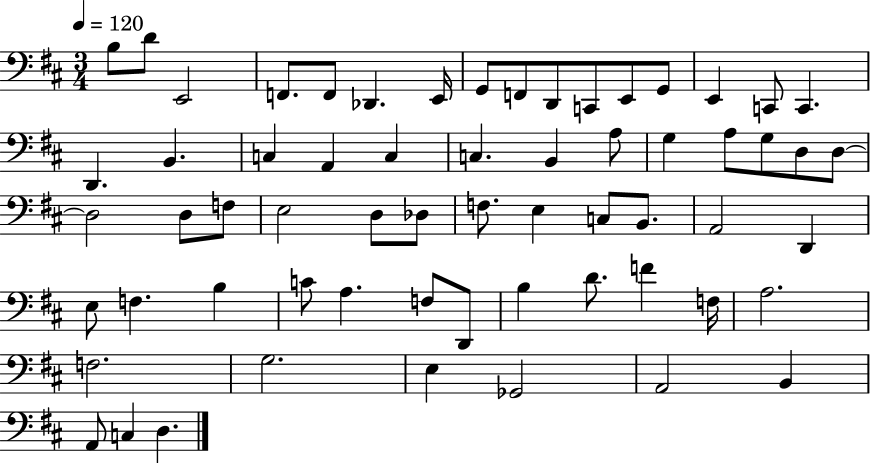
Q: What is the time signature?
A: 3/4